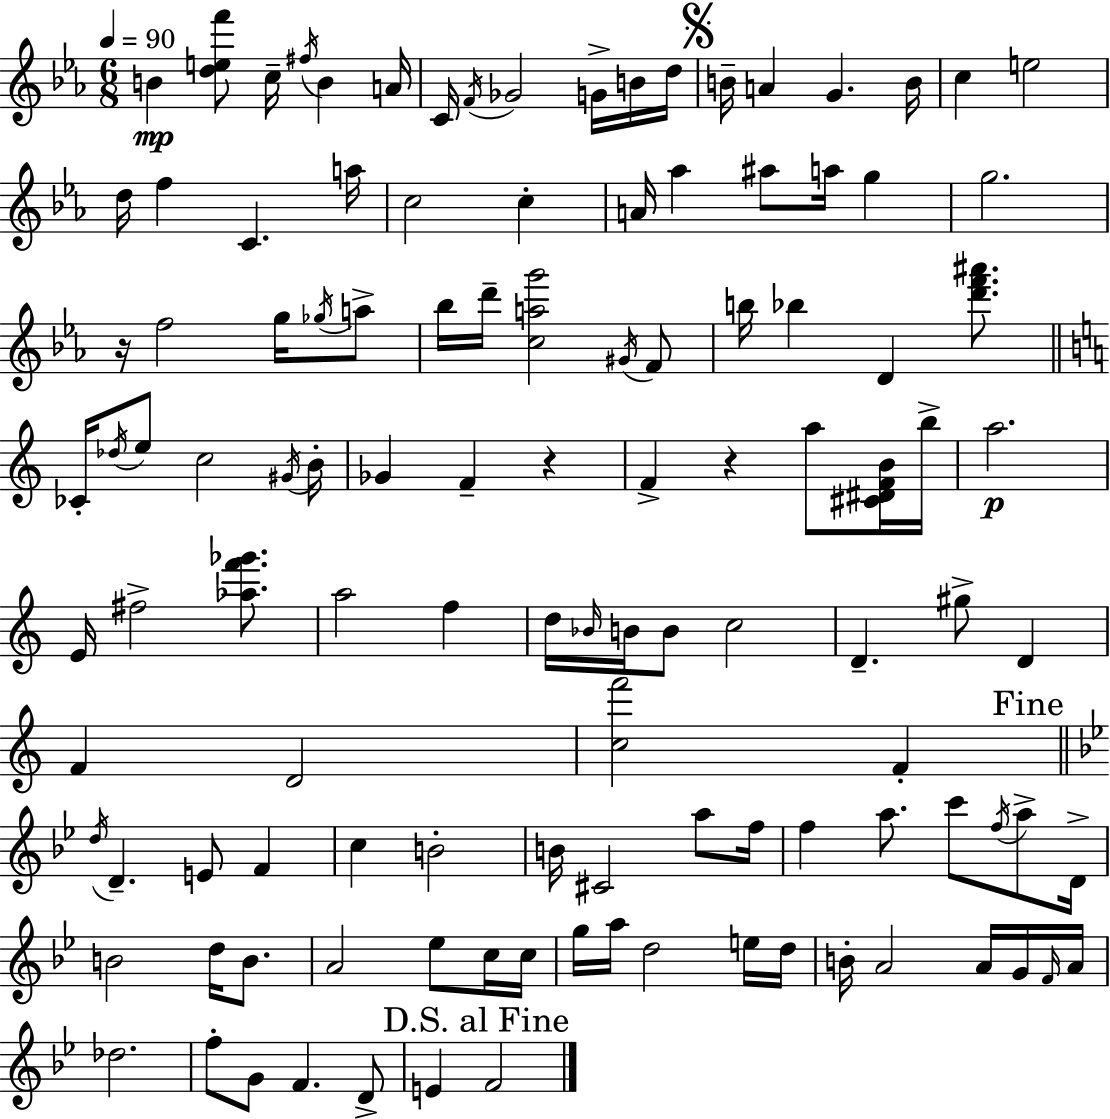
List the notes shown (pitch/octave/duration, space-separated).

B4/q [D5,E5,F6]/e C5/s {F#5/s} B4/q A4/s C4/s {F4/s} Gb4/h G4/s B4/s D5/s B4/s A4/q G4/q. B4/s C5/q E5/h D5/s F5/q C4/q. A5/s C5/h C5/q A4/s Ab5/q A#5/e A5/s G5/q G5/h. R/s F5/h G5/s {Gb5/s} A5/e Bb5/s D6/s [C5,A5,G6]/h {G#4/s} F4/e B5/s Bb5/q D4/q [D6,F6,A#6]/e. Cb4/s {Db5/s} E5/e C5/h {G#4/s} B4/s Gb4/q F4/q R/q F4/q R/q A5/e [C#4,D#4,F4,B4]/s B5/s A5/h. E4/s F#5/h [Ab5,F6,Gb6]/e. A5/h F5/q D5/s {Bb4/s} B4/s B4/e C5/h D4/q. G#5/e D4/q F4/q D4/h [C5,F6]/h F4/q {D5/s} D4/q. E4/e F4/q C5/q B4/h B4/s C#4/h A5/e F5/s F5/q A5/e. C6/e {F5/s} A5/e D4/s B4/h D5/s B4/e. A4/h Eb5/e C5/s C5/s G5/s A5/s D5/h E5/s D5/s B4/s A4/h A4/s G4/s {F4/s} A4/s Db5/h. F5/e G4/e F4/q. D4/e E4/q F4/h